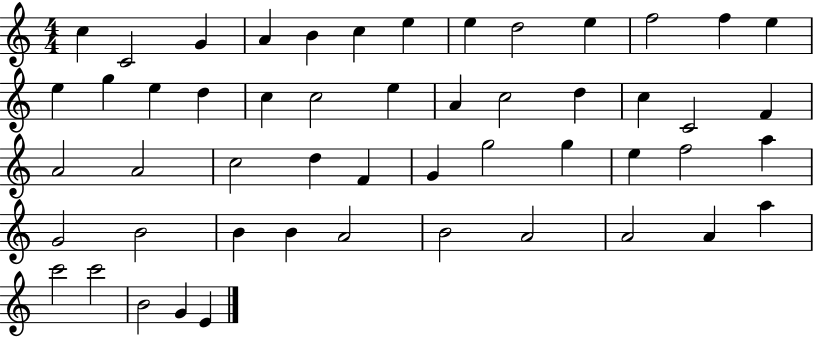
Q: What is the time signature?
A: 4/4